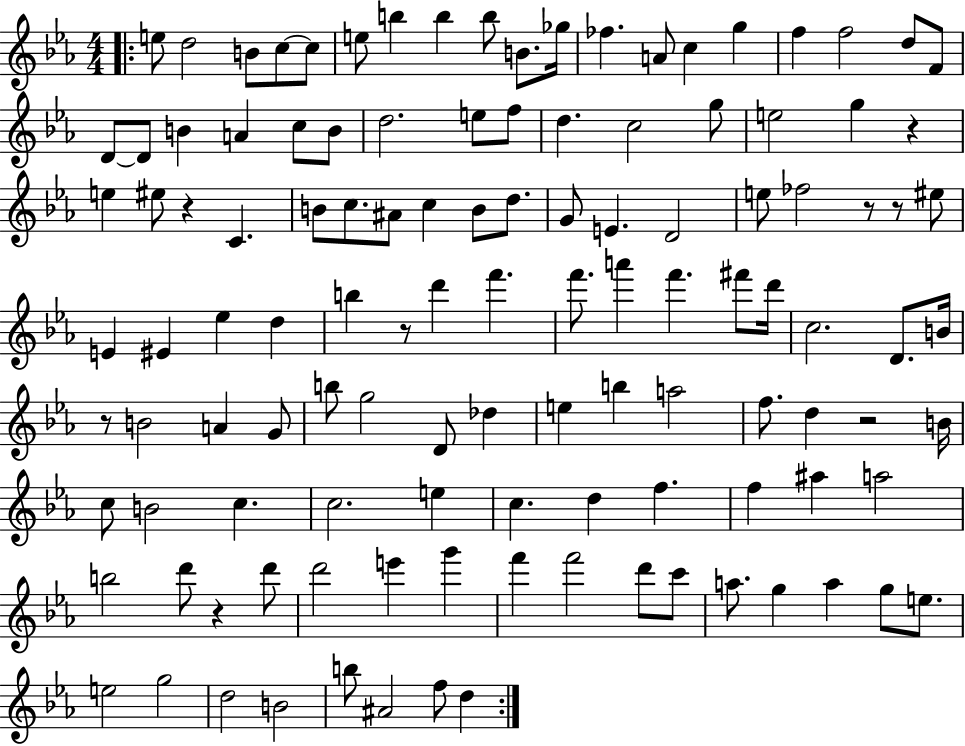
{
  \clef treble
  \numericTimeSignature
  \time 4/4
  \key ees \major
  \repeat volta 2 { \bar ".|:" e''8 d''2 b'8 c''8~ c''8 | e''8 b''4 b''4 b''8 b'8. ges''16 | fes''4. a'8 c''4 g''4 | f''4 f''2 d''8 f'8 | \break d'8~ d'8 b'4 a'4 c''8 b'8 | d''2. e''8 f''8 | d''4. c''2 g''8 | e''2 g''4 r4 | \break e''4 eis''8 r4 c'4. | b'8 c''8. ais'8 c''4 b'8 d''8. | g'8 e'4. d'2 | e''8 fes''2 r8 r8 eis''8 | \break e'4 eis'4 ees''4 d''4 | b''4 r8 d'''4 f'''4. | f'''8. a'''4 f'''4. fis'''8 d'''16 | c''2. d'8. b'16 | \break r8 b'2 a'4 g'8 | b''8 g''2 d'8 des''4 | e''4 b''4 a''2 | f''8. d''4 r2 b'16 | \break c''8 b'2 c''4. | c''2. e''4 | c''4. d''4 f''4. | f''4 ais''4 a''2 | \break b''2 d'''8 r4 d'''8 | d'''2 e'''4 g'''4 | f'''4 f'''2 d'''8 c'''8 | a''8. g''4 a''4 g''8 e''8. | \break e''2 g''2 | d''2 b'2 | b''8 ais'2 f''8 d''4 | }
}